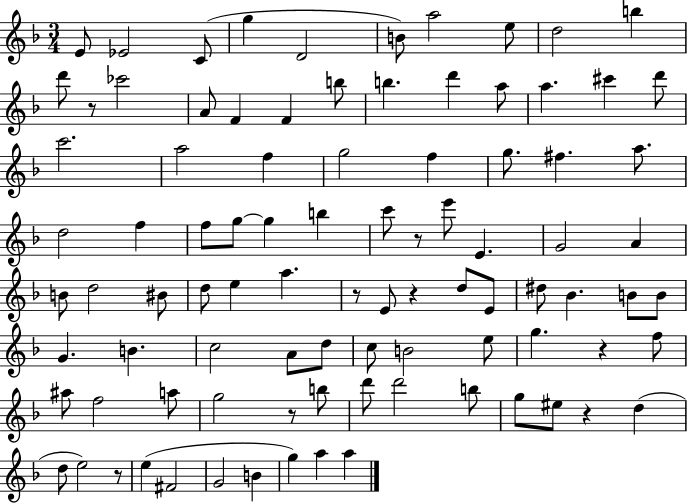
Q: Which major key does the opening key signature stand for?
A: F major